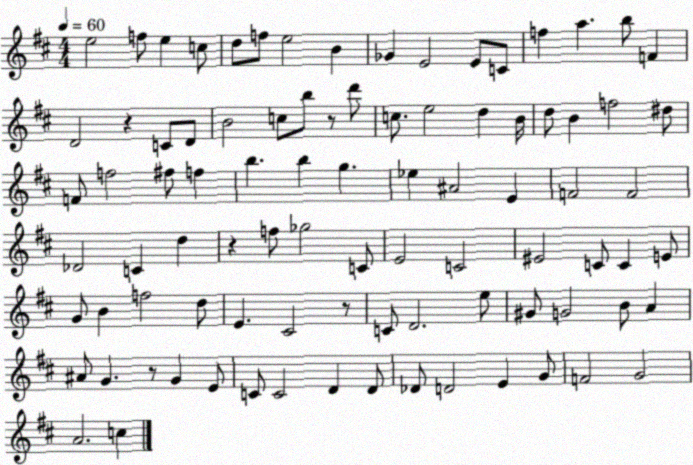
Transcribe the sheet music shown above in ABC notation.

X:1
T:
M:4/4
L:1/8
Q:1/4=60
K:D
e4 =f e2 =c | d =f e4 B2 | _G2 E4 E =C | =f2 a3 b =F2 |
D4 z2 =C D | B4 =c b z d' | =c3/2 e4 d2 B/2 | d B2 =f4 ^d |
=F =f4 ^f =f2 | b3 b2 g3 | _e2 ^A4 =E2 | =F4 =F4 |
_D4 =C2 =d2 | z2 =f _g4 =C | E4 =C4 | ^E4 =C =C2 =E |
G B2 =f4 d | E3 C4 z | =C D6 e | ^G =G4 B A2 |
^A G3 z G2 E | =C =C4 D2 D | _D =D4 E2 G | =F4 G4 |
A6 =c2 |]